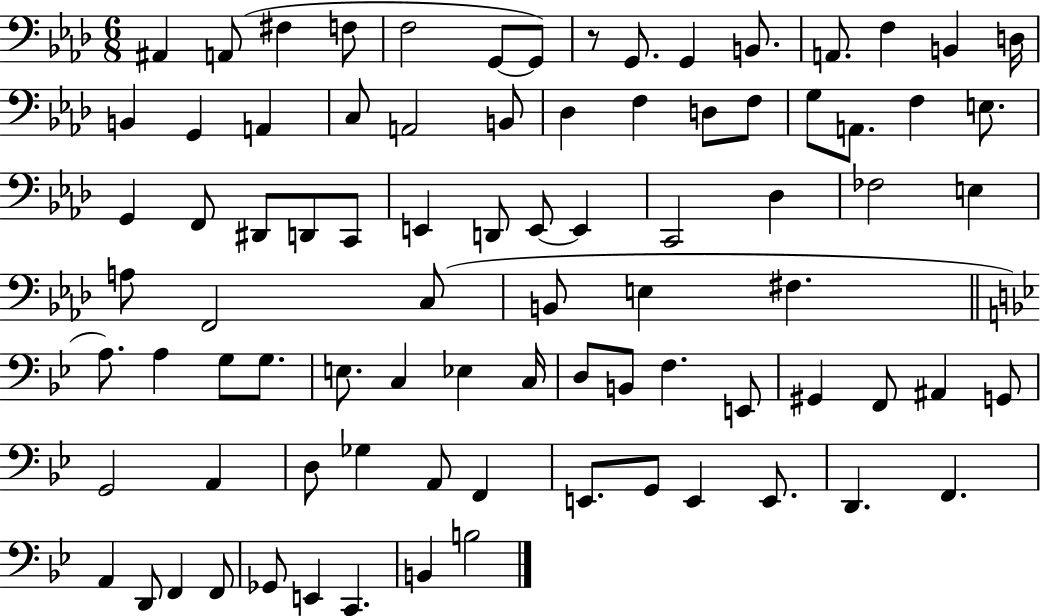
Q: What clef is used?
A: bass